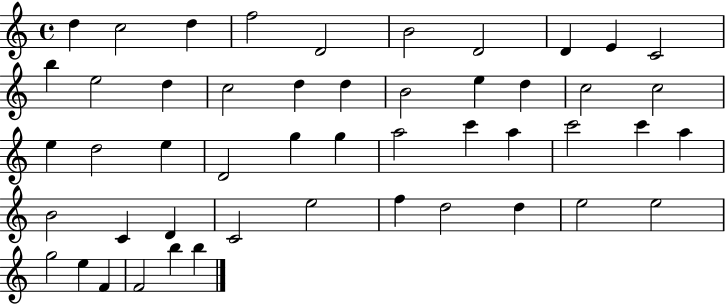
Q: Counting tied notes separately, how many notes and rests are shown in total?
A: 49